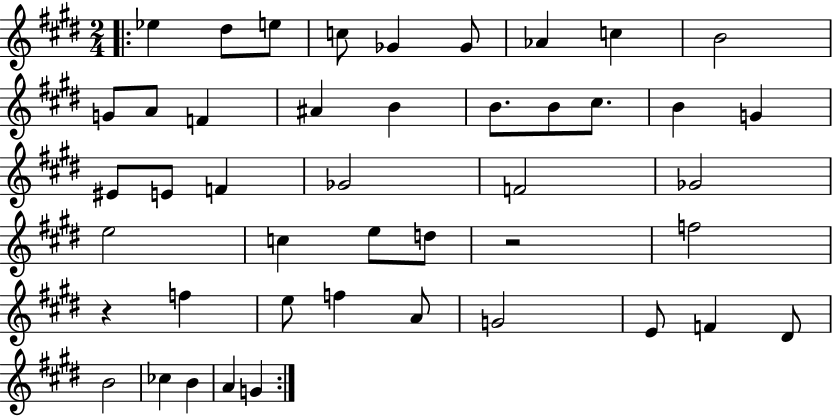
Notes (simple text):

Eb5/q D#5/e E5/e C5/e Gb4/q Gb4/e Ab4/q C5/q B4/h G4/e A4/e F4/q A#4/q B4/q B4/e. B4/e C#5/e. B4/q G4/q E#4/e E4/e F4/q Gb4/h F4/h Gb4/h E5/h C5/q E5/e D5/e R/h F5/h R/q F5/q E5/e F5/q A4/e G4/h E4/e F4/q D#4/e B4/h Cb5/q B4/q A4/q G4/q